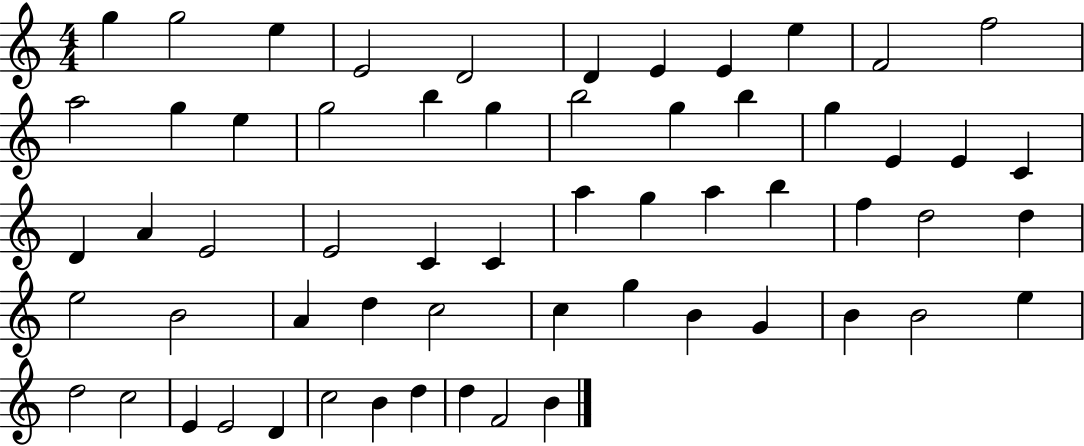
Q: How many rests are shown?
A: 0